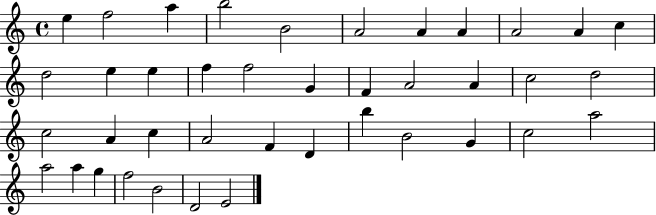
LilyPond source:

{
  \clef treble
  \time 4/4
  \defaultTimeSignature
  \key c \major
  e''4 f''2 a''4 | b''2 b'2 | a'2 a'4 a'4 | a'2 a'4 c''4 | \break d''2 e''4 e''4 | f''4 f''2 g'4 | f'4 a'2 a'4 | c''2 d''2 | \break c''2 a'4 c''4 | a'2 f'4 d'4 | b''4 b'2 g'4 | c''2 a''2 | \break a''2 a''4 g''4 | f''2 b'2 | d'2 e'2 | \bar "|."
}